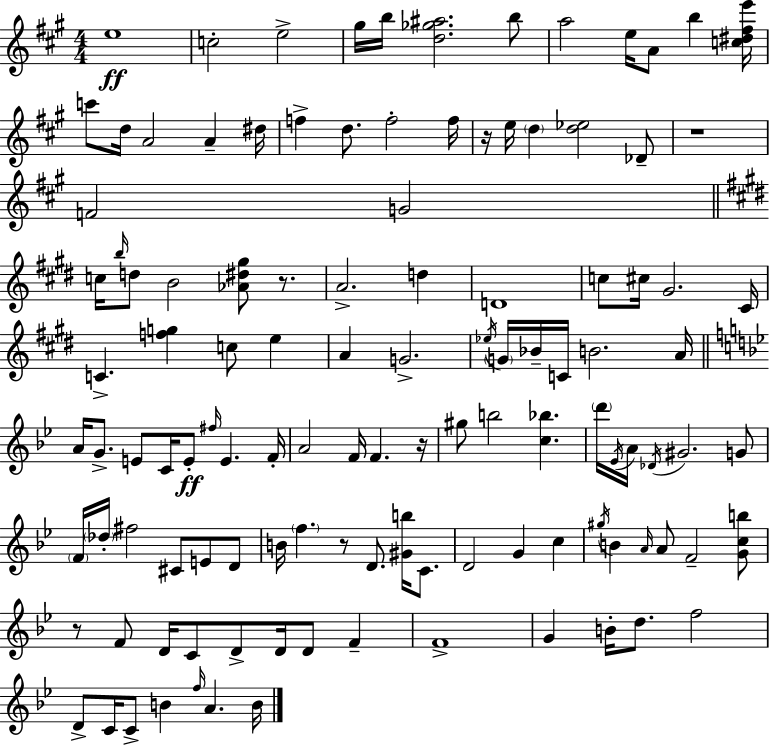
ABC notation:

X:1
T:
M:4/4
L:1/8
K:A
!ff!e8 | .=c4 !accent!e4 | g/2 b/2 [d_g^a]6 b | a4 e/2 A b2 [=c^dfe']/2 |
=c' d/2 A4 !tenuto!A2 ^d/2 | !accent!=f2 d3/2 .=f4 =f/2 | z/2 e/2 d2 [d_e]4 !tenuto!_D | z8 |
=F4 =G4 ||
K:E
=c/2 {b/2} =d B4 [_A^dg] z3/2 | !accent!A6 =d2 | =D8 | =c ^c/2 G6 ^C/2 |
!accent!=C3 [=f=g]2 =c e2 | A2 !accent!=G6 | {/_e/2} =G/2 !tenuto!_B/2 =C/2 =B6 A/2 ||
K:Gm
A/2 !accent!G3/2 =E C/2 !ff!.=E {^f/2} =E3 .=F/2 | A4 F/2 F3 z/2 | ^g =b4 [c_b]3 | d'/2 {/E/2} A/2 {/_D/2} ^G6 =G |
F/2 ._d/2 ^f4 ^C =E =D | =B/2 f3 z D3/2 [^G=b]/2 C3/2 | D4 G2 c2 | {/^g/2} =B2 {A/2} A !tenuto!F4 [=Gc=b] |
z F D/2 C !accent!D D/2 D !tenuto!F2 | !accent!F8 | G2 .=B/2 d3/2 f4 | !accent!D C/2 !accent!C =B2 {f/2} A3 =B/2 |]